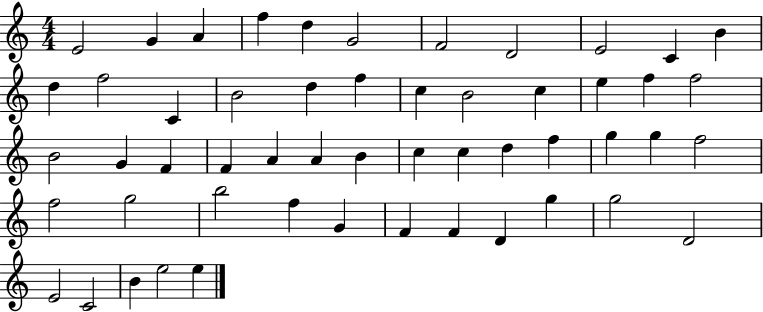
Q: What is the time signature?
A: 4/4